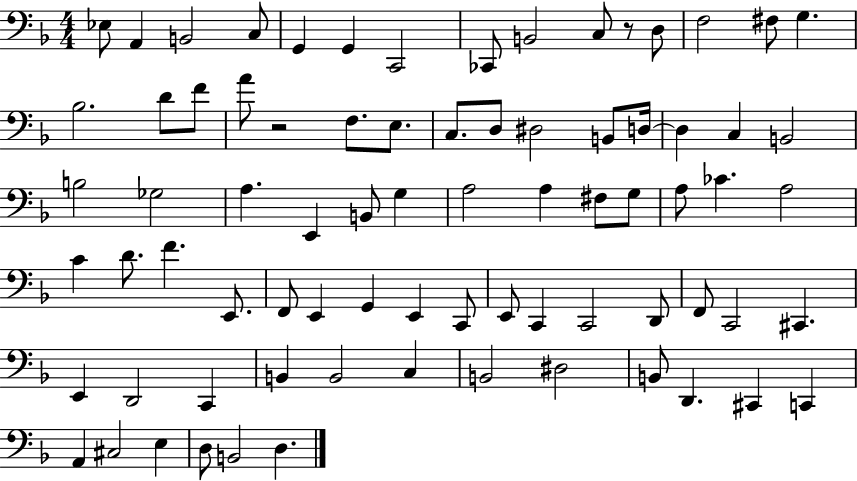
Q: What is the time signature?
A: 4/4